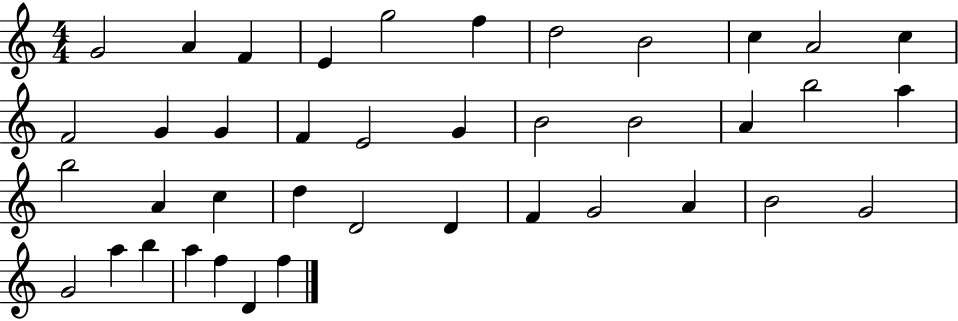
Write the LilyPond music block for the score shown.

{
  \clef treble
  \numericTimeSignature
  \time 4/4
  \key c \major
  g'2 a'4 f'4 | e'4 g''2 f''4 | d''2 b'2 | c''4 a'2 c''4 | \break f'2 g'4 g'4 | f'4 e'2 g'4 | b'2 b'2 | a'4 b''2 a''4 | \break b''2 a'4 c''4 | d''4 d'2 d'4 | f'4 g'2 a'4 | b'2 g'2 | \break g'2 a''4 b''4 | a''4 f''4 d'4 f''4 | \bar "|."
}